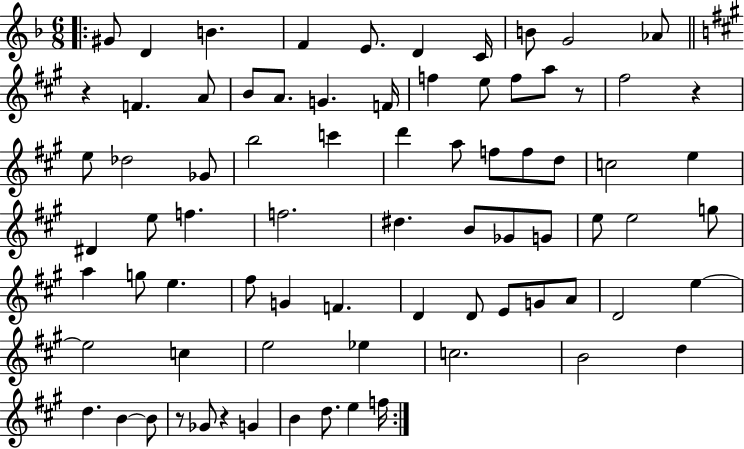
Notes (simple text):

G#4/e D4/q B4/q. F4/q E4/e. D4/q C4/s B4/e G4/h Ab4/e R/q F4/q. A4/e B4/e A4/e. G4/q. F4/s F5/q E5/e F5/e A5/e R/e F#5/h R/q E5/e Db5/h Gb4/e B5/h C6/q D6/q A5/e F5/e F5/e D5/e C5/h E5/q D#4/q E5/e F5/q. F5/h. D#5/q. B4/e Gb4/e G4/e E5/e E5/h G5/e A5/q G5/e E5/q. F#5/e G4/q F4/q. D4/q D4/e E4/e G4/e A4/e D4/h E5/q E5/h C5/q E5/h Eb5/q C5/h. B4/h D5/q D5/q. B4/q B4/e R/e Gb4/e R/q G4/q B4/q D5/e. E5/q F5/s